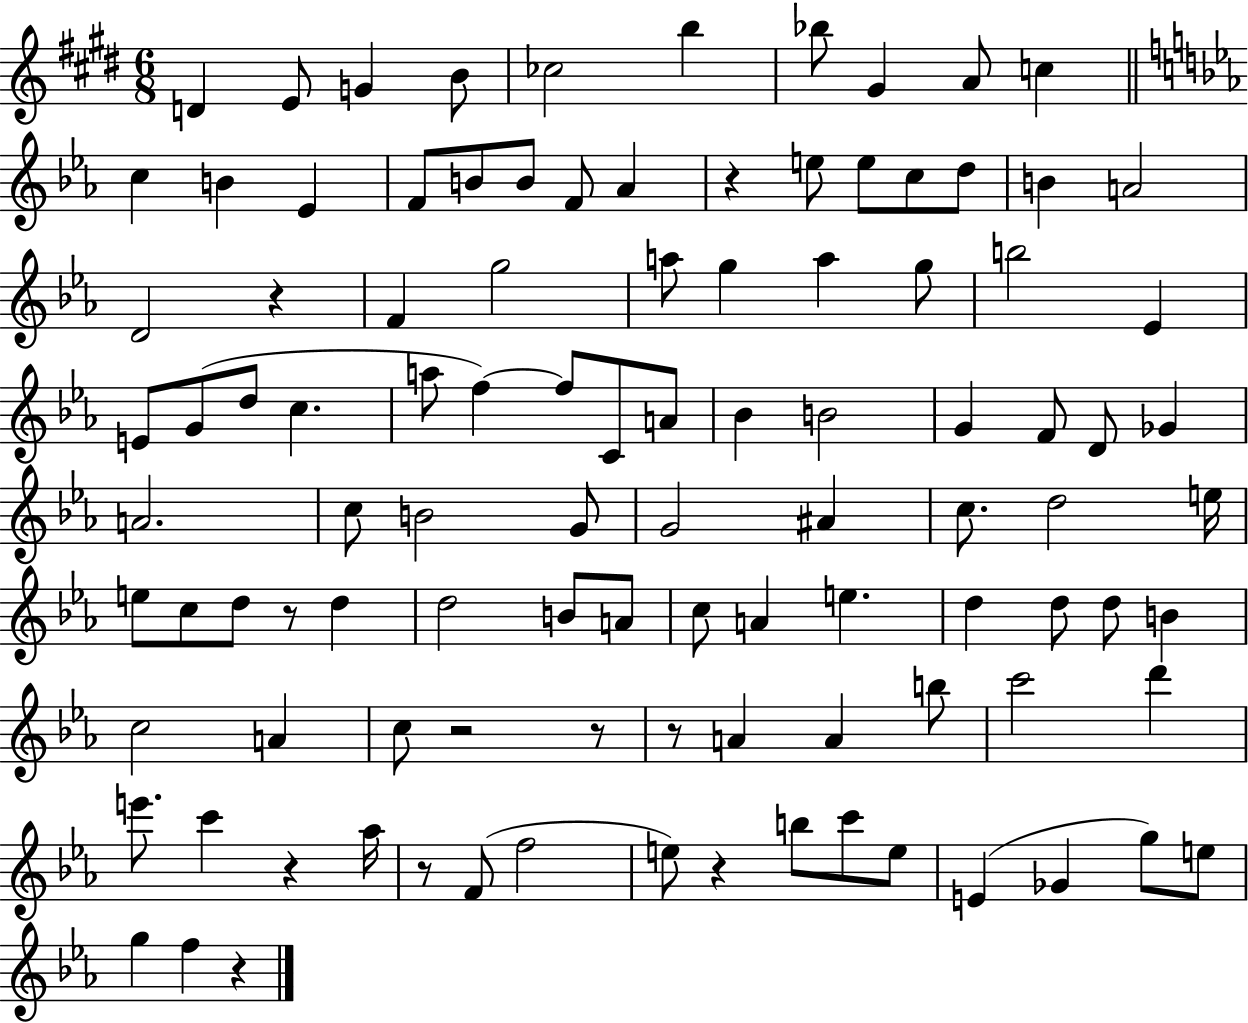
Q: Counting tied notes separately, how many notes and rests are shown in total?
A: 104